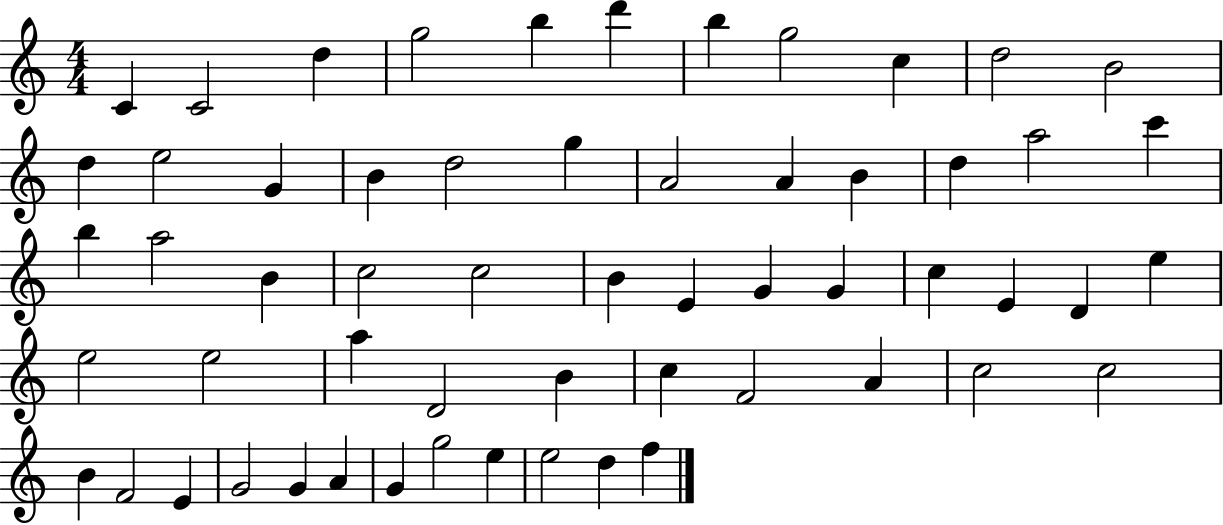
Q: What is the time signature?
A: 4/4